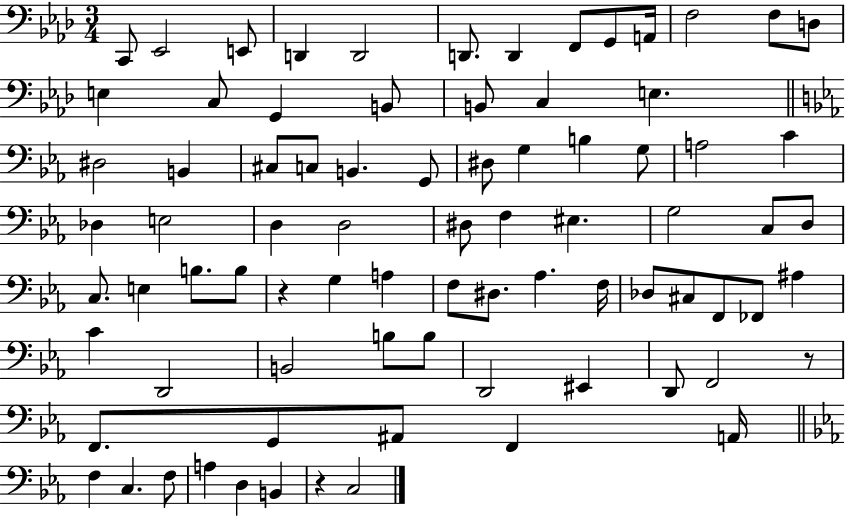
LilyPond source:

{
  \clef bass
  \numericTimeSignature
  \time 3/4
  \key aes \major
  c,8 ees,2 e,8 | d,4 d,2 | d,8. d,4 f,8 g,8 a,16 | f2 f8 d8 | \break e4 c8 g,4 b,8 | b,8 c4 e4. | \bar "||" \break \key ees \major dis2 b,4 | cis8 c8 b,4. g,8 | dis8 g4 b4 g8 | a2 c'4 | \break des4 e2 | d4 d2 | dis8 f4 eis4. | g2 c8 d8 | \break c8. e4 b8. b8 | r4 g4 a4 | f8 dis8. aes4. f16 | des8 cis8 f,8 fes,8 ais4 | \break c'4 d,2 | b,2 b8 b8 | d,2 eis,4 | d,8 f,2 r8 | \break f,8. g,8 ais,8 f,4 a,16 | \bar "||" \break \key ees \major f4 c4. f8 | a4 d4 b,4 | r4 c2 | \bar "|."
}